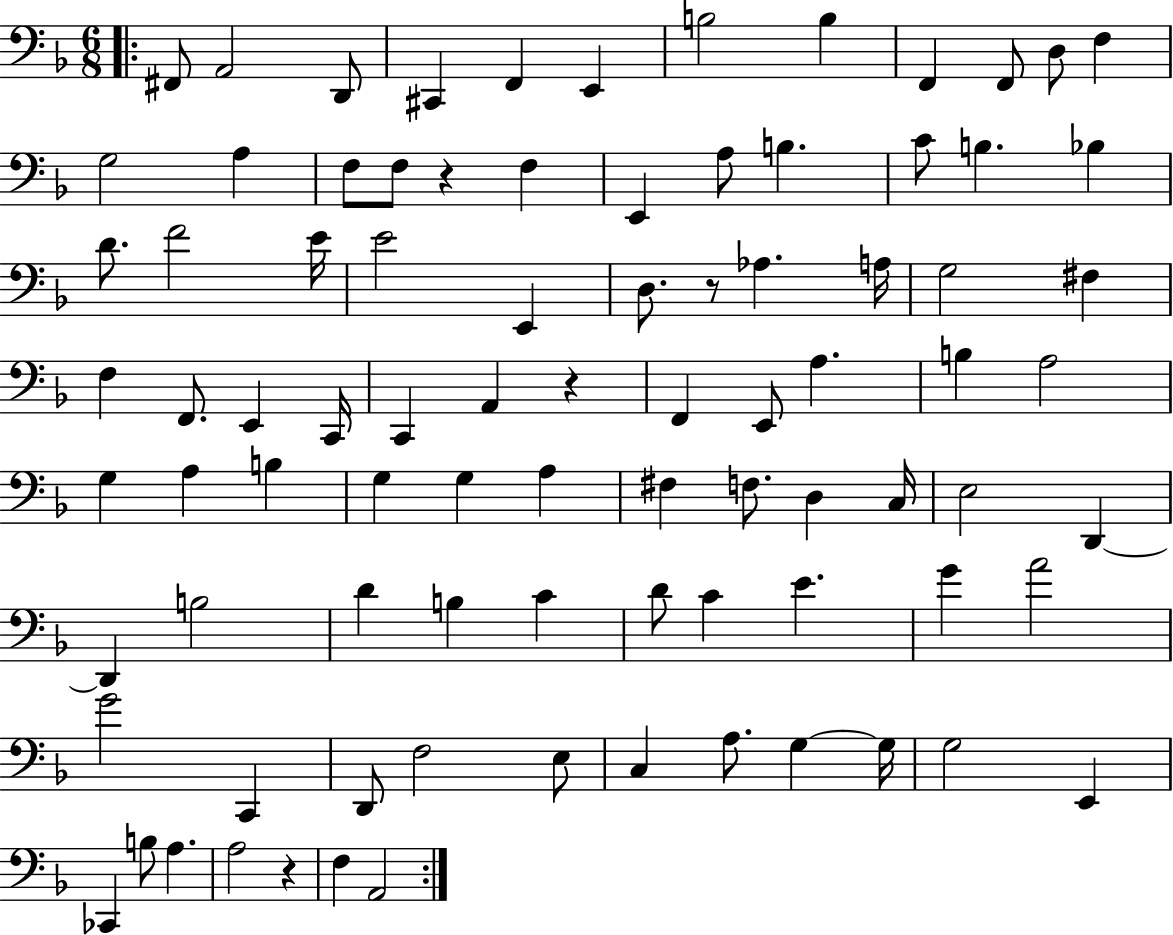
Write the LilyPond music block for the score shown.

{
  \clef bass
  \numericTimeSignature
  \time 6/8
  \key f \major
  \repeat volta 2 { \bar ".|:" fis,8 a,2 d,8 | cis,4 f,4 e,4 | b2 b4 | f,4 f,8 d8 f4 | \break g2 a4 | f8 f8 r4 f4 | e,4 a8 b4. | c'8 b4. bes4 | \break d'8. f'2 e'16 | e'2 e,4 | d8. r8 aes4. a16 | g2 fis4 | \break f4 f,8. e,4 c,16 | c,4 a,4 r4 | f,4 e,8 a4. | b4 a2 | \break g4 a4 b4 | g4 g4 a4 | fis4 f8. d4 c16 | e2 d,4~ | \break d,4 b2 | d'4 b4 c'4 | d'8 c'4 e'4. | g'4 a'2 | \break g'2 c,4 | d,8 f2 e8 | c4 a8. g4~ g16 | g2 e,4 | \break ces,4 b8 a4. | a2 r4 | f4 a,2 | }
}